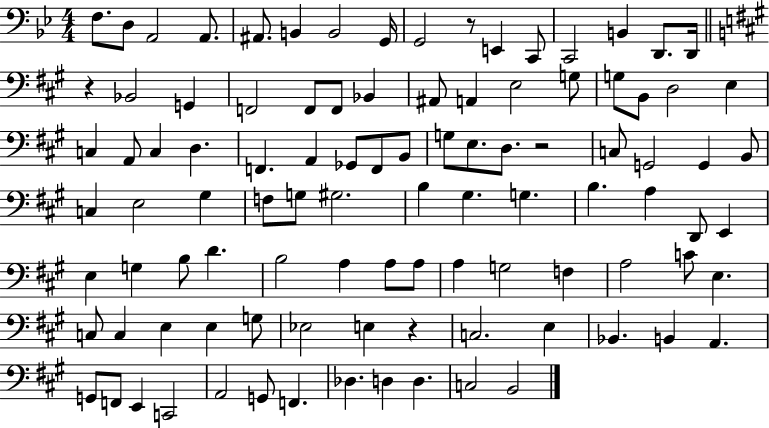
{
  \clef bass
  \numericTimeSignature
  \time 4/4
  \key bes \major
  f8. d8 a,2 a,8. | ais,8. b,4 b,2 g,16 | g,2 r8 e,4 c,8 | c,2 b,4 d,8. d,16 | \break \bar "||" \break \key a \major r4 bes,2 g,4 | f,2 f,8 f,8 bes,4 | ais,8 a,4 e2 g8 | g8 b,8 d2 e4 | \break c4 a,8 c4 d4. | f,4. a,4 ges,8 f,8 b,8 | g8 e8. d8. r2 | c8 g,2 g,4 b,8 | \break c4 e2 gis4 | f8 g8 gis2. | b4 gis4. g4. | b4. a4 d,8 e,4 | \break e4 g4 b8 d'4. | b2 a4 a8 a8 | a4 g2 f4 | a2 c'8 e4. | \break c8 c4 e4 e4 g8 | ees2 e4 r4 | c2. e4 | bes,4. b,4 a,4. | \break g,8 f,8 e,4 c,2 | a,2 g,8 f,4. | des4. d4 d4. | c2 b,2 | \break \bar "|."
}